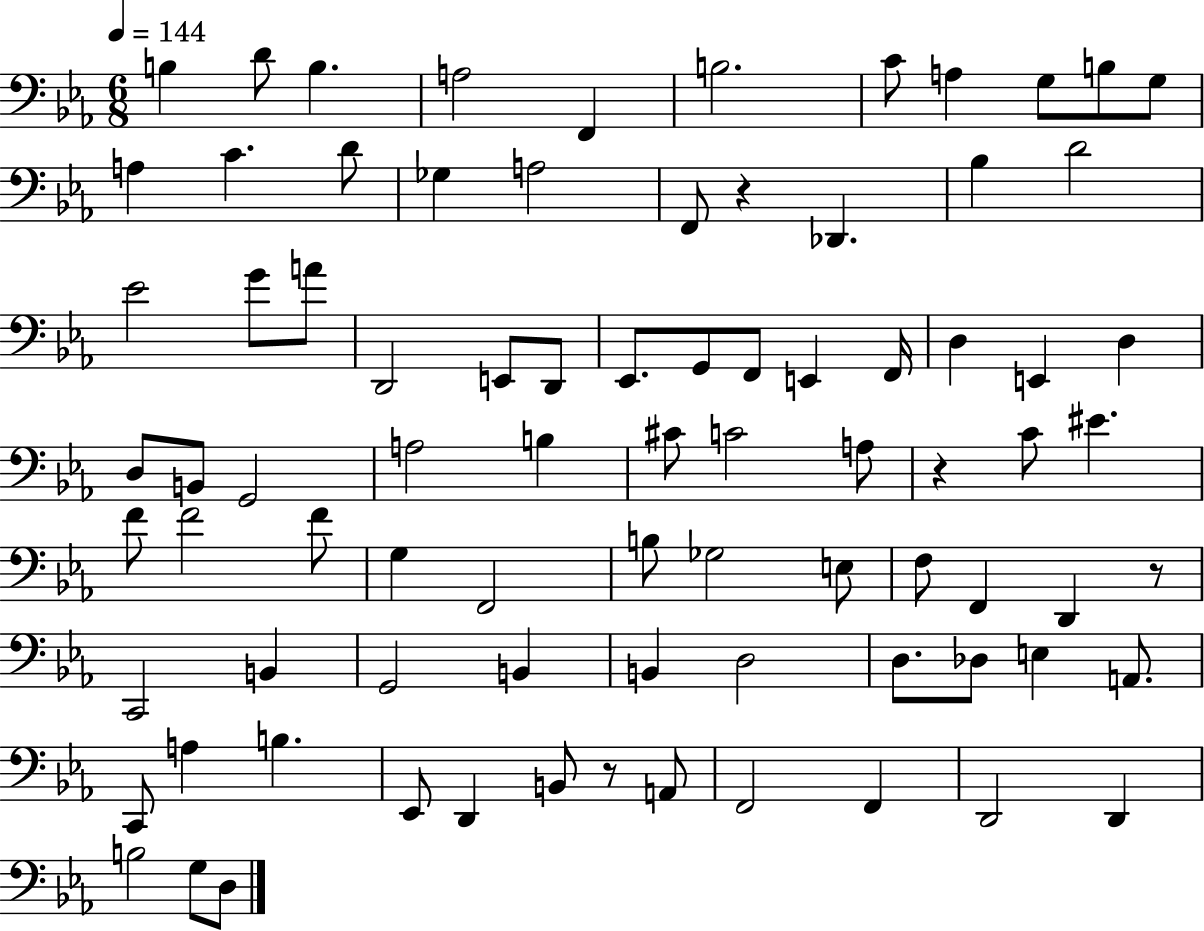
B3/q D4/e B3/q. A3/h F2/q B3/h. C4/e A3/q G3/e B3/e G3/e A3/q C4/q. D4/e Gb3/q A3/h F2/e R/q Db2/q. Bb3/q D4/h Eb4/h G4/e A4/e D2/h E2/e D2/e Eb2/e. G2/e F2/e E2/q F2/s D3/q E2/q D3/q D3/e B2/e G2/h A3/h B3/q C#4/e C4/h A3/e R/q C4/e E#4/q. F4/e F4/h F4/e G3/q F2/h B3/e Gb3/h E3/e F3/e F2/q D2/q R/e C2/h B2/q G2/h B2/q B2/q D3/h D3/e. Db3/e E3/q A2/e. C2/e A3/q B3/q. Eb2/e D2/q B2/e R/e A2/e F2/h F2/q D2/h D2/q B3/h G3/e D3/e